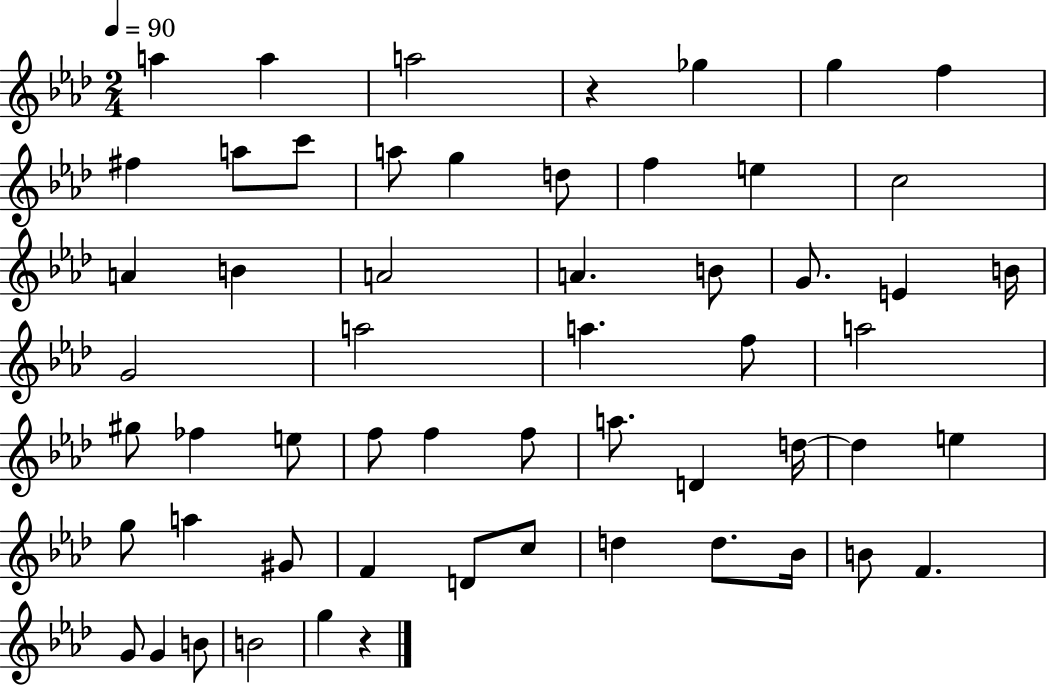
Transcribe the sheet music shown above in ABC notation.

X:1
T:
M:2/4
L:1/8
Q:1/4=90
K:Ab
=a2 =a2 | =a4 | z2 _g2 | g2 f2 |
^f2 =a c' | =a g2 =d | f2 =e2 | c4 |
=A2 =B2 | =A4 | =A3 =B | G3/2 =E2 =B/2 |
G4 | =a4 | =a3 f | =a4 |
^g _f2 =e | f f2 f | =a3/2 =D2 =d/2- | =d2 =e2 |
g =a2 ^G | F2 =D c | =d2 =d3/2 B/2 | =B F3 |
G G2 =B | =B4 | g2 z2 |]